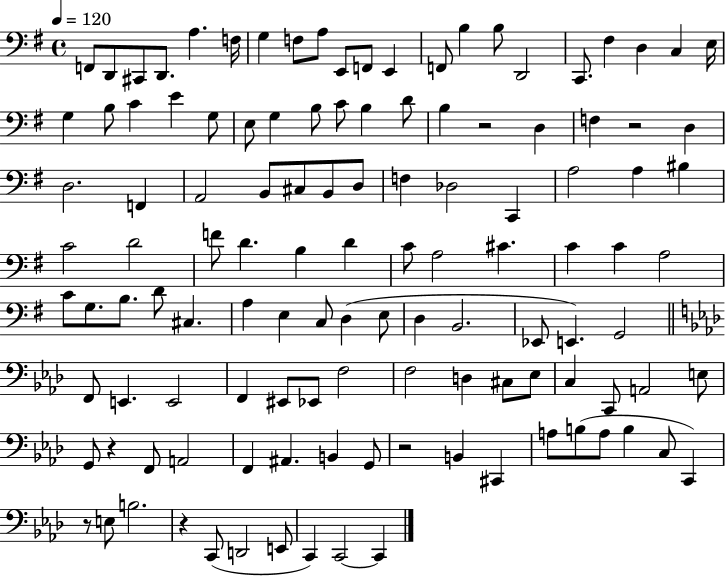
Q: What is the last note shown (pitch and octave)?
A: C2